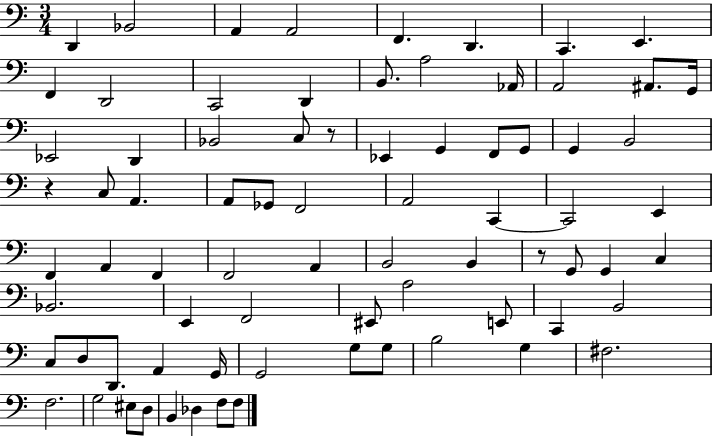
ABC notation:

X:1
T:
M:3/4
L:1/8
K:C clef=bass
D,,2 _B,,4 | A,,2 A,,4 | F,,3 D,,3 | C,,3 E,,3 |
F,,2 D,,4 | C,,4 D,,2 | B,,3/2 A,4 _A,,/2 | A,,4 ^A,,3/2 G,,/2 |
_E,,4 D,,2 | _B,,4 C, z | _E,,2 G,,2 F,, G,, | G,,2 B,,4 |
z2 C, A,,3 | A,, _G,, F,,4 | A,,4 C,,2- | C,,4 E,,2 |
F,,2 A,,2 F,,2 | F,,4 A,,2 | B,,4 B,,2 | z G,, G,,2 C,2 |
_B,,6 | E,,2 F,,4 | ^E,, A,4 =E,, | C,,2 B,,4 |
C, D, D,,3/2 A,,2 G,,/2 | G,,4 G, G, | B,4 G,2 | ^F,6 |
F,6 | G,4 ^E, D, | B,,2 _D,2 F, F, |]